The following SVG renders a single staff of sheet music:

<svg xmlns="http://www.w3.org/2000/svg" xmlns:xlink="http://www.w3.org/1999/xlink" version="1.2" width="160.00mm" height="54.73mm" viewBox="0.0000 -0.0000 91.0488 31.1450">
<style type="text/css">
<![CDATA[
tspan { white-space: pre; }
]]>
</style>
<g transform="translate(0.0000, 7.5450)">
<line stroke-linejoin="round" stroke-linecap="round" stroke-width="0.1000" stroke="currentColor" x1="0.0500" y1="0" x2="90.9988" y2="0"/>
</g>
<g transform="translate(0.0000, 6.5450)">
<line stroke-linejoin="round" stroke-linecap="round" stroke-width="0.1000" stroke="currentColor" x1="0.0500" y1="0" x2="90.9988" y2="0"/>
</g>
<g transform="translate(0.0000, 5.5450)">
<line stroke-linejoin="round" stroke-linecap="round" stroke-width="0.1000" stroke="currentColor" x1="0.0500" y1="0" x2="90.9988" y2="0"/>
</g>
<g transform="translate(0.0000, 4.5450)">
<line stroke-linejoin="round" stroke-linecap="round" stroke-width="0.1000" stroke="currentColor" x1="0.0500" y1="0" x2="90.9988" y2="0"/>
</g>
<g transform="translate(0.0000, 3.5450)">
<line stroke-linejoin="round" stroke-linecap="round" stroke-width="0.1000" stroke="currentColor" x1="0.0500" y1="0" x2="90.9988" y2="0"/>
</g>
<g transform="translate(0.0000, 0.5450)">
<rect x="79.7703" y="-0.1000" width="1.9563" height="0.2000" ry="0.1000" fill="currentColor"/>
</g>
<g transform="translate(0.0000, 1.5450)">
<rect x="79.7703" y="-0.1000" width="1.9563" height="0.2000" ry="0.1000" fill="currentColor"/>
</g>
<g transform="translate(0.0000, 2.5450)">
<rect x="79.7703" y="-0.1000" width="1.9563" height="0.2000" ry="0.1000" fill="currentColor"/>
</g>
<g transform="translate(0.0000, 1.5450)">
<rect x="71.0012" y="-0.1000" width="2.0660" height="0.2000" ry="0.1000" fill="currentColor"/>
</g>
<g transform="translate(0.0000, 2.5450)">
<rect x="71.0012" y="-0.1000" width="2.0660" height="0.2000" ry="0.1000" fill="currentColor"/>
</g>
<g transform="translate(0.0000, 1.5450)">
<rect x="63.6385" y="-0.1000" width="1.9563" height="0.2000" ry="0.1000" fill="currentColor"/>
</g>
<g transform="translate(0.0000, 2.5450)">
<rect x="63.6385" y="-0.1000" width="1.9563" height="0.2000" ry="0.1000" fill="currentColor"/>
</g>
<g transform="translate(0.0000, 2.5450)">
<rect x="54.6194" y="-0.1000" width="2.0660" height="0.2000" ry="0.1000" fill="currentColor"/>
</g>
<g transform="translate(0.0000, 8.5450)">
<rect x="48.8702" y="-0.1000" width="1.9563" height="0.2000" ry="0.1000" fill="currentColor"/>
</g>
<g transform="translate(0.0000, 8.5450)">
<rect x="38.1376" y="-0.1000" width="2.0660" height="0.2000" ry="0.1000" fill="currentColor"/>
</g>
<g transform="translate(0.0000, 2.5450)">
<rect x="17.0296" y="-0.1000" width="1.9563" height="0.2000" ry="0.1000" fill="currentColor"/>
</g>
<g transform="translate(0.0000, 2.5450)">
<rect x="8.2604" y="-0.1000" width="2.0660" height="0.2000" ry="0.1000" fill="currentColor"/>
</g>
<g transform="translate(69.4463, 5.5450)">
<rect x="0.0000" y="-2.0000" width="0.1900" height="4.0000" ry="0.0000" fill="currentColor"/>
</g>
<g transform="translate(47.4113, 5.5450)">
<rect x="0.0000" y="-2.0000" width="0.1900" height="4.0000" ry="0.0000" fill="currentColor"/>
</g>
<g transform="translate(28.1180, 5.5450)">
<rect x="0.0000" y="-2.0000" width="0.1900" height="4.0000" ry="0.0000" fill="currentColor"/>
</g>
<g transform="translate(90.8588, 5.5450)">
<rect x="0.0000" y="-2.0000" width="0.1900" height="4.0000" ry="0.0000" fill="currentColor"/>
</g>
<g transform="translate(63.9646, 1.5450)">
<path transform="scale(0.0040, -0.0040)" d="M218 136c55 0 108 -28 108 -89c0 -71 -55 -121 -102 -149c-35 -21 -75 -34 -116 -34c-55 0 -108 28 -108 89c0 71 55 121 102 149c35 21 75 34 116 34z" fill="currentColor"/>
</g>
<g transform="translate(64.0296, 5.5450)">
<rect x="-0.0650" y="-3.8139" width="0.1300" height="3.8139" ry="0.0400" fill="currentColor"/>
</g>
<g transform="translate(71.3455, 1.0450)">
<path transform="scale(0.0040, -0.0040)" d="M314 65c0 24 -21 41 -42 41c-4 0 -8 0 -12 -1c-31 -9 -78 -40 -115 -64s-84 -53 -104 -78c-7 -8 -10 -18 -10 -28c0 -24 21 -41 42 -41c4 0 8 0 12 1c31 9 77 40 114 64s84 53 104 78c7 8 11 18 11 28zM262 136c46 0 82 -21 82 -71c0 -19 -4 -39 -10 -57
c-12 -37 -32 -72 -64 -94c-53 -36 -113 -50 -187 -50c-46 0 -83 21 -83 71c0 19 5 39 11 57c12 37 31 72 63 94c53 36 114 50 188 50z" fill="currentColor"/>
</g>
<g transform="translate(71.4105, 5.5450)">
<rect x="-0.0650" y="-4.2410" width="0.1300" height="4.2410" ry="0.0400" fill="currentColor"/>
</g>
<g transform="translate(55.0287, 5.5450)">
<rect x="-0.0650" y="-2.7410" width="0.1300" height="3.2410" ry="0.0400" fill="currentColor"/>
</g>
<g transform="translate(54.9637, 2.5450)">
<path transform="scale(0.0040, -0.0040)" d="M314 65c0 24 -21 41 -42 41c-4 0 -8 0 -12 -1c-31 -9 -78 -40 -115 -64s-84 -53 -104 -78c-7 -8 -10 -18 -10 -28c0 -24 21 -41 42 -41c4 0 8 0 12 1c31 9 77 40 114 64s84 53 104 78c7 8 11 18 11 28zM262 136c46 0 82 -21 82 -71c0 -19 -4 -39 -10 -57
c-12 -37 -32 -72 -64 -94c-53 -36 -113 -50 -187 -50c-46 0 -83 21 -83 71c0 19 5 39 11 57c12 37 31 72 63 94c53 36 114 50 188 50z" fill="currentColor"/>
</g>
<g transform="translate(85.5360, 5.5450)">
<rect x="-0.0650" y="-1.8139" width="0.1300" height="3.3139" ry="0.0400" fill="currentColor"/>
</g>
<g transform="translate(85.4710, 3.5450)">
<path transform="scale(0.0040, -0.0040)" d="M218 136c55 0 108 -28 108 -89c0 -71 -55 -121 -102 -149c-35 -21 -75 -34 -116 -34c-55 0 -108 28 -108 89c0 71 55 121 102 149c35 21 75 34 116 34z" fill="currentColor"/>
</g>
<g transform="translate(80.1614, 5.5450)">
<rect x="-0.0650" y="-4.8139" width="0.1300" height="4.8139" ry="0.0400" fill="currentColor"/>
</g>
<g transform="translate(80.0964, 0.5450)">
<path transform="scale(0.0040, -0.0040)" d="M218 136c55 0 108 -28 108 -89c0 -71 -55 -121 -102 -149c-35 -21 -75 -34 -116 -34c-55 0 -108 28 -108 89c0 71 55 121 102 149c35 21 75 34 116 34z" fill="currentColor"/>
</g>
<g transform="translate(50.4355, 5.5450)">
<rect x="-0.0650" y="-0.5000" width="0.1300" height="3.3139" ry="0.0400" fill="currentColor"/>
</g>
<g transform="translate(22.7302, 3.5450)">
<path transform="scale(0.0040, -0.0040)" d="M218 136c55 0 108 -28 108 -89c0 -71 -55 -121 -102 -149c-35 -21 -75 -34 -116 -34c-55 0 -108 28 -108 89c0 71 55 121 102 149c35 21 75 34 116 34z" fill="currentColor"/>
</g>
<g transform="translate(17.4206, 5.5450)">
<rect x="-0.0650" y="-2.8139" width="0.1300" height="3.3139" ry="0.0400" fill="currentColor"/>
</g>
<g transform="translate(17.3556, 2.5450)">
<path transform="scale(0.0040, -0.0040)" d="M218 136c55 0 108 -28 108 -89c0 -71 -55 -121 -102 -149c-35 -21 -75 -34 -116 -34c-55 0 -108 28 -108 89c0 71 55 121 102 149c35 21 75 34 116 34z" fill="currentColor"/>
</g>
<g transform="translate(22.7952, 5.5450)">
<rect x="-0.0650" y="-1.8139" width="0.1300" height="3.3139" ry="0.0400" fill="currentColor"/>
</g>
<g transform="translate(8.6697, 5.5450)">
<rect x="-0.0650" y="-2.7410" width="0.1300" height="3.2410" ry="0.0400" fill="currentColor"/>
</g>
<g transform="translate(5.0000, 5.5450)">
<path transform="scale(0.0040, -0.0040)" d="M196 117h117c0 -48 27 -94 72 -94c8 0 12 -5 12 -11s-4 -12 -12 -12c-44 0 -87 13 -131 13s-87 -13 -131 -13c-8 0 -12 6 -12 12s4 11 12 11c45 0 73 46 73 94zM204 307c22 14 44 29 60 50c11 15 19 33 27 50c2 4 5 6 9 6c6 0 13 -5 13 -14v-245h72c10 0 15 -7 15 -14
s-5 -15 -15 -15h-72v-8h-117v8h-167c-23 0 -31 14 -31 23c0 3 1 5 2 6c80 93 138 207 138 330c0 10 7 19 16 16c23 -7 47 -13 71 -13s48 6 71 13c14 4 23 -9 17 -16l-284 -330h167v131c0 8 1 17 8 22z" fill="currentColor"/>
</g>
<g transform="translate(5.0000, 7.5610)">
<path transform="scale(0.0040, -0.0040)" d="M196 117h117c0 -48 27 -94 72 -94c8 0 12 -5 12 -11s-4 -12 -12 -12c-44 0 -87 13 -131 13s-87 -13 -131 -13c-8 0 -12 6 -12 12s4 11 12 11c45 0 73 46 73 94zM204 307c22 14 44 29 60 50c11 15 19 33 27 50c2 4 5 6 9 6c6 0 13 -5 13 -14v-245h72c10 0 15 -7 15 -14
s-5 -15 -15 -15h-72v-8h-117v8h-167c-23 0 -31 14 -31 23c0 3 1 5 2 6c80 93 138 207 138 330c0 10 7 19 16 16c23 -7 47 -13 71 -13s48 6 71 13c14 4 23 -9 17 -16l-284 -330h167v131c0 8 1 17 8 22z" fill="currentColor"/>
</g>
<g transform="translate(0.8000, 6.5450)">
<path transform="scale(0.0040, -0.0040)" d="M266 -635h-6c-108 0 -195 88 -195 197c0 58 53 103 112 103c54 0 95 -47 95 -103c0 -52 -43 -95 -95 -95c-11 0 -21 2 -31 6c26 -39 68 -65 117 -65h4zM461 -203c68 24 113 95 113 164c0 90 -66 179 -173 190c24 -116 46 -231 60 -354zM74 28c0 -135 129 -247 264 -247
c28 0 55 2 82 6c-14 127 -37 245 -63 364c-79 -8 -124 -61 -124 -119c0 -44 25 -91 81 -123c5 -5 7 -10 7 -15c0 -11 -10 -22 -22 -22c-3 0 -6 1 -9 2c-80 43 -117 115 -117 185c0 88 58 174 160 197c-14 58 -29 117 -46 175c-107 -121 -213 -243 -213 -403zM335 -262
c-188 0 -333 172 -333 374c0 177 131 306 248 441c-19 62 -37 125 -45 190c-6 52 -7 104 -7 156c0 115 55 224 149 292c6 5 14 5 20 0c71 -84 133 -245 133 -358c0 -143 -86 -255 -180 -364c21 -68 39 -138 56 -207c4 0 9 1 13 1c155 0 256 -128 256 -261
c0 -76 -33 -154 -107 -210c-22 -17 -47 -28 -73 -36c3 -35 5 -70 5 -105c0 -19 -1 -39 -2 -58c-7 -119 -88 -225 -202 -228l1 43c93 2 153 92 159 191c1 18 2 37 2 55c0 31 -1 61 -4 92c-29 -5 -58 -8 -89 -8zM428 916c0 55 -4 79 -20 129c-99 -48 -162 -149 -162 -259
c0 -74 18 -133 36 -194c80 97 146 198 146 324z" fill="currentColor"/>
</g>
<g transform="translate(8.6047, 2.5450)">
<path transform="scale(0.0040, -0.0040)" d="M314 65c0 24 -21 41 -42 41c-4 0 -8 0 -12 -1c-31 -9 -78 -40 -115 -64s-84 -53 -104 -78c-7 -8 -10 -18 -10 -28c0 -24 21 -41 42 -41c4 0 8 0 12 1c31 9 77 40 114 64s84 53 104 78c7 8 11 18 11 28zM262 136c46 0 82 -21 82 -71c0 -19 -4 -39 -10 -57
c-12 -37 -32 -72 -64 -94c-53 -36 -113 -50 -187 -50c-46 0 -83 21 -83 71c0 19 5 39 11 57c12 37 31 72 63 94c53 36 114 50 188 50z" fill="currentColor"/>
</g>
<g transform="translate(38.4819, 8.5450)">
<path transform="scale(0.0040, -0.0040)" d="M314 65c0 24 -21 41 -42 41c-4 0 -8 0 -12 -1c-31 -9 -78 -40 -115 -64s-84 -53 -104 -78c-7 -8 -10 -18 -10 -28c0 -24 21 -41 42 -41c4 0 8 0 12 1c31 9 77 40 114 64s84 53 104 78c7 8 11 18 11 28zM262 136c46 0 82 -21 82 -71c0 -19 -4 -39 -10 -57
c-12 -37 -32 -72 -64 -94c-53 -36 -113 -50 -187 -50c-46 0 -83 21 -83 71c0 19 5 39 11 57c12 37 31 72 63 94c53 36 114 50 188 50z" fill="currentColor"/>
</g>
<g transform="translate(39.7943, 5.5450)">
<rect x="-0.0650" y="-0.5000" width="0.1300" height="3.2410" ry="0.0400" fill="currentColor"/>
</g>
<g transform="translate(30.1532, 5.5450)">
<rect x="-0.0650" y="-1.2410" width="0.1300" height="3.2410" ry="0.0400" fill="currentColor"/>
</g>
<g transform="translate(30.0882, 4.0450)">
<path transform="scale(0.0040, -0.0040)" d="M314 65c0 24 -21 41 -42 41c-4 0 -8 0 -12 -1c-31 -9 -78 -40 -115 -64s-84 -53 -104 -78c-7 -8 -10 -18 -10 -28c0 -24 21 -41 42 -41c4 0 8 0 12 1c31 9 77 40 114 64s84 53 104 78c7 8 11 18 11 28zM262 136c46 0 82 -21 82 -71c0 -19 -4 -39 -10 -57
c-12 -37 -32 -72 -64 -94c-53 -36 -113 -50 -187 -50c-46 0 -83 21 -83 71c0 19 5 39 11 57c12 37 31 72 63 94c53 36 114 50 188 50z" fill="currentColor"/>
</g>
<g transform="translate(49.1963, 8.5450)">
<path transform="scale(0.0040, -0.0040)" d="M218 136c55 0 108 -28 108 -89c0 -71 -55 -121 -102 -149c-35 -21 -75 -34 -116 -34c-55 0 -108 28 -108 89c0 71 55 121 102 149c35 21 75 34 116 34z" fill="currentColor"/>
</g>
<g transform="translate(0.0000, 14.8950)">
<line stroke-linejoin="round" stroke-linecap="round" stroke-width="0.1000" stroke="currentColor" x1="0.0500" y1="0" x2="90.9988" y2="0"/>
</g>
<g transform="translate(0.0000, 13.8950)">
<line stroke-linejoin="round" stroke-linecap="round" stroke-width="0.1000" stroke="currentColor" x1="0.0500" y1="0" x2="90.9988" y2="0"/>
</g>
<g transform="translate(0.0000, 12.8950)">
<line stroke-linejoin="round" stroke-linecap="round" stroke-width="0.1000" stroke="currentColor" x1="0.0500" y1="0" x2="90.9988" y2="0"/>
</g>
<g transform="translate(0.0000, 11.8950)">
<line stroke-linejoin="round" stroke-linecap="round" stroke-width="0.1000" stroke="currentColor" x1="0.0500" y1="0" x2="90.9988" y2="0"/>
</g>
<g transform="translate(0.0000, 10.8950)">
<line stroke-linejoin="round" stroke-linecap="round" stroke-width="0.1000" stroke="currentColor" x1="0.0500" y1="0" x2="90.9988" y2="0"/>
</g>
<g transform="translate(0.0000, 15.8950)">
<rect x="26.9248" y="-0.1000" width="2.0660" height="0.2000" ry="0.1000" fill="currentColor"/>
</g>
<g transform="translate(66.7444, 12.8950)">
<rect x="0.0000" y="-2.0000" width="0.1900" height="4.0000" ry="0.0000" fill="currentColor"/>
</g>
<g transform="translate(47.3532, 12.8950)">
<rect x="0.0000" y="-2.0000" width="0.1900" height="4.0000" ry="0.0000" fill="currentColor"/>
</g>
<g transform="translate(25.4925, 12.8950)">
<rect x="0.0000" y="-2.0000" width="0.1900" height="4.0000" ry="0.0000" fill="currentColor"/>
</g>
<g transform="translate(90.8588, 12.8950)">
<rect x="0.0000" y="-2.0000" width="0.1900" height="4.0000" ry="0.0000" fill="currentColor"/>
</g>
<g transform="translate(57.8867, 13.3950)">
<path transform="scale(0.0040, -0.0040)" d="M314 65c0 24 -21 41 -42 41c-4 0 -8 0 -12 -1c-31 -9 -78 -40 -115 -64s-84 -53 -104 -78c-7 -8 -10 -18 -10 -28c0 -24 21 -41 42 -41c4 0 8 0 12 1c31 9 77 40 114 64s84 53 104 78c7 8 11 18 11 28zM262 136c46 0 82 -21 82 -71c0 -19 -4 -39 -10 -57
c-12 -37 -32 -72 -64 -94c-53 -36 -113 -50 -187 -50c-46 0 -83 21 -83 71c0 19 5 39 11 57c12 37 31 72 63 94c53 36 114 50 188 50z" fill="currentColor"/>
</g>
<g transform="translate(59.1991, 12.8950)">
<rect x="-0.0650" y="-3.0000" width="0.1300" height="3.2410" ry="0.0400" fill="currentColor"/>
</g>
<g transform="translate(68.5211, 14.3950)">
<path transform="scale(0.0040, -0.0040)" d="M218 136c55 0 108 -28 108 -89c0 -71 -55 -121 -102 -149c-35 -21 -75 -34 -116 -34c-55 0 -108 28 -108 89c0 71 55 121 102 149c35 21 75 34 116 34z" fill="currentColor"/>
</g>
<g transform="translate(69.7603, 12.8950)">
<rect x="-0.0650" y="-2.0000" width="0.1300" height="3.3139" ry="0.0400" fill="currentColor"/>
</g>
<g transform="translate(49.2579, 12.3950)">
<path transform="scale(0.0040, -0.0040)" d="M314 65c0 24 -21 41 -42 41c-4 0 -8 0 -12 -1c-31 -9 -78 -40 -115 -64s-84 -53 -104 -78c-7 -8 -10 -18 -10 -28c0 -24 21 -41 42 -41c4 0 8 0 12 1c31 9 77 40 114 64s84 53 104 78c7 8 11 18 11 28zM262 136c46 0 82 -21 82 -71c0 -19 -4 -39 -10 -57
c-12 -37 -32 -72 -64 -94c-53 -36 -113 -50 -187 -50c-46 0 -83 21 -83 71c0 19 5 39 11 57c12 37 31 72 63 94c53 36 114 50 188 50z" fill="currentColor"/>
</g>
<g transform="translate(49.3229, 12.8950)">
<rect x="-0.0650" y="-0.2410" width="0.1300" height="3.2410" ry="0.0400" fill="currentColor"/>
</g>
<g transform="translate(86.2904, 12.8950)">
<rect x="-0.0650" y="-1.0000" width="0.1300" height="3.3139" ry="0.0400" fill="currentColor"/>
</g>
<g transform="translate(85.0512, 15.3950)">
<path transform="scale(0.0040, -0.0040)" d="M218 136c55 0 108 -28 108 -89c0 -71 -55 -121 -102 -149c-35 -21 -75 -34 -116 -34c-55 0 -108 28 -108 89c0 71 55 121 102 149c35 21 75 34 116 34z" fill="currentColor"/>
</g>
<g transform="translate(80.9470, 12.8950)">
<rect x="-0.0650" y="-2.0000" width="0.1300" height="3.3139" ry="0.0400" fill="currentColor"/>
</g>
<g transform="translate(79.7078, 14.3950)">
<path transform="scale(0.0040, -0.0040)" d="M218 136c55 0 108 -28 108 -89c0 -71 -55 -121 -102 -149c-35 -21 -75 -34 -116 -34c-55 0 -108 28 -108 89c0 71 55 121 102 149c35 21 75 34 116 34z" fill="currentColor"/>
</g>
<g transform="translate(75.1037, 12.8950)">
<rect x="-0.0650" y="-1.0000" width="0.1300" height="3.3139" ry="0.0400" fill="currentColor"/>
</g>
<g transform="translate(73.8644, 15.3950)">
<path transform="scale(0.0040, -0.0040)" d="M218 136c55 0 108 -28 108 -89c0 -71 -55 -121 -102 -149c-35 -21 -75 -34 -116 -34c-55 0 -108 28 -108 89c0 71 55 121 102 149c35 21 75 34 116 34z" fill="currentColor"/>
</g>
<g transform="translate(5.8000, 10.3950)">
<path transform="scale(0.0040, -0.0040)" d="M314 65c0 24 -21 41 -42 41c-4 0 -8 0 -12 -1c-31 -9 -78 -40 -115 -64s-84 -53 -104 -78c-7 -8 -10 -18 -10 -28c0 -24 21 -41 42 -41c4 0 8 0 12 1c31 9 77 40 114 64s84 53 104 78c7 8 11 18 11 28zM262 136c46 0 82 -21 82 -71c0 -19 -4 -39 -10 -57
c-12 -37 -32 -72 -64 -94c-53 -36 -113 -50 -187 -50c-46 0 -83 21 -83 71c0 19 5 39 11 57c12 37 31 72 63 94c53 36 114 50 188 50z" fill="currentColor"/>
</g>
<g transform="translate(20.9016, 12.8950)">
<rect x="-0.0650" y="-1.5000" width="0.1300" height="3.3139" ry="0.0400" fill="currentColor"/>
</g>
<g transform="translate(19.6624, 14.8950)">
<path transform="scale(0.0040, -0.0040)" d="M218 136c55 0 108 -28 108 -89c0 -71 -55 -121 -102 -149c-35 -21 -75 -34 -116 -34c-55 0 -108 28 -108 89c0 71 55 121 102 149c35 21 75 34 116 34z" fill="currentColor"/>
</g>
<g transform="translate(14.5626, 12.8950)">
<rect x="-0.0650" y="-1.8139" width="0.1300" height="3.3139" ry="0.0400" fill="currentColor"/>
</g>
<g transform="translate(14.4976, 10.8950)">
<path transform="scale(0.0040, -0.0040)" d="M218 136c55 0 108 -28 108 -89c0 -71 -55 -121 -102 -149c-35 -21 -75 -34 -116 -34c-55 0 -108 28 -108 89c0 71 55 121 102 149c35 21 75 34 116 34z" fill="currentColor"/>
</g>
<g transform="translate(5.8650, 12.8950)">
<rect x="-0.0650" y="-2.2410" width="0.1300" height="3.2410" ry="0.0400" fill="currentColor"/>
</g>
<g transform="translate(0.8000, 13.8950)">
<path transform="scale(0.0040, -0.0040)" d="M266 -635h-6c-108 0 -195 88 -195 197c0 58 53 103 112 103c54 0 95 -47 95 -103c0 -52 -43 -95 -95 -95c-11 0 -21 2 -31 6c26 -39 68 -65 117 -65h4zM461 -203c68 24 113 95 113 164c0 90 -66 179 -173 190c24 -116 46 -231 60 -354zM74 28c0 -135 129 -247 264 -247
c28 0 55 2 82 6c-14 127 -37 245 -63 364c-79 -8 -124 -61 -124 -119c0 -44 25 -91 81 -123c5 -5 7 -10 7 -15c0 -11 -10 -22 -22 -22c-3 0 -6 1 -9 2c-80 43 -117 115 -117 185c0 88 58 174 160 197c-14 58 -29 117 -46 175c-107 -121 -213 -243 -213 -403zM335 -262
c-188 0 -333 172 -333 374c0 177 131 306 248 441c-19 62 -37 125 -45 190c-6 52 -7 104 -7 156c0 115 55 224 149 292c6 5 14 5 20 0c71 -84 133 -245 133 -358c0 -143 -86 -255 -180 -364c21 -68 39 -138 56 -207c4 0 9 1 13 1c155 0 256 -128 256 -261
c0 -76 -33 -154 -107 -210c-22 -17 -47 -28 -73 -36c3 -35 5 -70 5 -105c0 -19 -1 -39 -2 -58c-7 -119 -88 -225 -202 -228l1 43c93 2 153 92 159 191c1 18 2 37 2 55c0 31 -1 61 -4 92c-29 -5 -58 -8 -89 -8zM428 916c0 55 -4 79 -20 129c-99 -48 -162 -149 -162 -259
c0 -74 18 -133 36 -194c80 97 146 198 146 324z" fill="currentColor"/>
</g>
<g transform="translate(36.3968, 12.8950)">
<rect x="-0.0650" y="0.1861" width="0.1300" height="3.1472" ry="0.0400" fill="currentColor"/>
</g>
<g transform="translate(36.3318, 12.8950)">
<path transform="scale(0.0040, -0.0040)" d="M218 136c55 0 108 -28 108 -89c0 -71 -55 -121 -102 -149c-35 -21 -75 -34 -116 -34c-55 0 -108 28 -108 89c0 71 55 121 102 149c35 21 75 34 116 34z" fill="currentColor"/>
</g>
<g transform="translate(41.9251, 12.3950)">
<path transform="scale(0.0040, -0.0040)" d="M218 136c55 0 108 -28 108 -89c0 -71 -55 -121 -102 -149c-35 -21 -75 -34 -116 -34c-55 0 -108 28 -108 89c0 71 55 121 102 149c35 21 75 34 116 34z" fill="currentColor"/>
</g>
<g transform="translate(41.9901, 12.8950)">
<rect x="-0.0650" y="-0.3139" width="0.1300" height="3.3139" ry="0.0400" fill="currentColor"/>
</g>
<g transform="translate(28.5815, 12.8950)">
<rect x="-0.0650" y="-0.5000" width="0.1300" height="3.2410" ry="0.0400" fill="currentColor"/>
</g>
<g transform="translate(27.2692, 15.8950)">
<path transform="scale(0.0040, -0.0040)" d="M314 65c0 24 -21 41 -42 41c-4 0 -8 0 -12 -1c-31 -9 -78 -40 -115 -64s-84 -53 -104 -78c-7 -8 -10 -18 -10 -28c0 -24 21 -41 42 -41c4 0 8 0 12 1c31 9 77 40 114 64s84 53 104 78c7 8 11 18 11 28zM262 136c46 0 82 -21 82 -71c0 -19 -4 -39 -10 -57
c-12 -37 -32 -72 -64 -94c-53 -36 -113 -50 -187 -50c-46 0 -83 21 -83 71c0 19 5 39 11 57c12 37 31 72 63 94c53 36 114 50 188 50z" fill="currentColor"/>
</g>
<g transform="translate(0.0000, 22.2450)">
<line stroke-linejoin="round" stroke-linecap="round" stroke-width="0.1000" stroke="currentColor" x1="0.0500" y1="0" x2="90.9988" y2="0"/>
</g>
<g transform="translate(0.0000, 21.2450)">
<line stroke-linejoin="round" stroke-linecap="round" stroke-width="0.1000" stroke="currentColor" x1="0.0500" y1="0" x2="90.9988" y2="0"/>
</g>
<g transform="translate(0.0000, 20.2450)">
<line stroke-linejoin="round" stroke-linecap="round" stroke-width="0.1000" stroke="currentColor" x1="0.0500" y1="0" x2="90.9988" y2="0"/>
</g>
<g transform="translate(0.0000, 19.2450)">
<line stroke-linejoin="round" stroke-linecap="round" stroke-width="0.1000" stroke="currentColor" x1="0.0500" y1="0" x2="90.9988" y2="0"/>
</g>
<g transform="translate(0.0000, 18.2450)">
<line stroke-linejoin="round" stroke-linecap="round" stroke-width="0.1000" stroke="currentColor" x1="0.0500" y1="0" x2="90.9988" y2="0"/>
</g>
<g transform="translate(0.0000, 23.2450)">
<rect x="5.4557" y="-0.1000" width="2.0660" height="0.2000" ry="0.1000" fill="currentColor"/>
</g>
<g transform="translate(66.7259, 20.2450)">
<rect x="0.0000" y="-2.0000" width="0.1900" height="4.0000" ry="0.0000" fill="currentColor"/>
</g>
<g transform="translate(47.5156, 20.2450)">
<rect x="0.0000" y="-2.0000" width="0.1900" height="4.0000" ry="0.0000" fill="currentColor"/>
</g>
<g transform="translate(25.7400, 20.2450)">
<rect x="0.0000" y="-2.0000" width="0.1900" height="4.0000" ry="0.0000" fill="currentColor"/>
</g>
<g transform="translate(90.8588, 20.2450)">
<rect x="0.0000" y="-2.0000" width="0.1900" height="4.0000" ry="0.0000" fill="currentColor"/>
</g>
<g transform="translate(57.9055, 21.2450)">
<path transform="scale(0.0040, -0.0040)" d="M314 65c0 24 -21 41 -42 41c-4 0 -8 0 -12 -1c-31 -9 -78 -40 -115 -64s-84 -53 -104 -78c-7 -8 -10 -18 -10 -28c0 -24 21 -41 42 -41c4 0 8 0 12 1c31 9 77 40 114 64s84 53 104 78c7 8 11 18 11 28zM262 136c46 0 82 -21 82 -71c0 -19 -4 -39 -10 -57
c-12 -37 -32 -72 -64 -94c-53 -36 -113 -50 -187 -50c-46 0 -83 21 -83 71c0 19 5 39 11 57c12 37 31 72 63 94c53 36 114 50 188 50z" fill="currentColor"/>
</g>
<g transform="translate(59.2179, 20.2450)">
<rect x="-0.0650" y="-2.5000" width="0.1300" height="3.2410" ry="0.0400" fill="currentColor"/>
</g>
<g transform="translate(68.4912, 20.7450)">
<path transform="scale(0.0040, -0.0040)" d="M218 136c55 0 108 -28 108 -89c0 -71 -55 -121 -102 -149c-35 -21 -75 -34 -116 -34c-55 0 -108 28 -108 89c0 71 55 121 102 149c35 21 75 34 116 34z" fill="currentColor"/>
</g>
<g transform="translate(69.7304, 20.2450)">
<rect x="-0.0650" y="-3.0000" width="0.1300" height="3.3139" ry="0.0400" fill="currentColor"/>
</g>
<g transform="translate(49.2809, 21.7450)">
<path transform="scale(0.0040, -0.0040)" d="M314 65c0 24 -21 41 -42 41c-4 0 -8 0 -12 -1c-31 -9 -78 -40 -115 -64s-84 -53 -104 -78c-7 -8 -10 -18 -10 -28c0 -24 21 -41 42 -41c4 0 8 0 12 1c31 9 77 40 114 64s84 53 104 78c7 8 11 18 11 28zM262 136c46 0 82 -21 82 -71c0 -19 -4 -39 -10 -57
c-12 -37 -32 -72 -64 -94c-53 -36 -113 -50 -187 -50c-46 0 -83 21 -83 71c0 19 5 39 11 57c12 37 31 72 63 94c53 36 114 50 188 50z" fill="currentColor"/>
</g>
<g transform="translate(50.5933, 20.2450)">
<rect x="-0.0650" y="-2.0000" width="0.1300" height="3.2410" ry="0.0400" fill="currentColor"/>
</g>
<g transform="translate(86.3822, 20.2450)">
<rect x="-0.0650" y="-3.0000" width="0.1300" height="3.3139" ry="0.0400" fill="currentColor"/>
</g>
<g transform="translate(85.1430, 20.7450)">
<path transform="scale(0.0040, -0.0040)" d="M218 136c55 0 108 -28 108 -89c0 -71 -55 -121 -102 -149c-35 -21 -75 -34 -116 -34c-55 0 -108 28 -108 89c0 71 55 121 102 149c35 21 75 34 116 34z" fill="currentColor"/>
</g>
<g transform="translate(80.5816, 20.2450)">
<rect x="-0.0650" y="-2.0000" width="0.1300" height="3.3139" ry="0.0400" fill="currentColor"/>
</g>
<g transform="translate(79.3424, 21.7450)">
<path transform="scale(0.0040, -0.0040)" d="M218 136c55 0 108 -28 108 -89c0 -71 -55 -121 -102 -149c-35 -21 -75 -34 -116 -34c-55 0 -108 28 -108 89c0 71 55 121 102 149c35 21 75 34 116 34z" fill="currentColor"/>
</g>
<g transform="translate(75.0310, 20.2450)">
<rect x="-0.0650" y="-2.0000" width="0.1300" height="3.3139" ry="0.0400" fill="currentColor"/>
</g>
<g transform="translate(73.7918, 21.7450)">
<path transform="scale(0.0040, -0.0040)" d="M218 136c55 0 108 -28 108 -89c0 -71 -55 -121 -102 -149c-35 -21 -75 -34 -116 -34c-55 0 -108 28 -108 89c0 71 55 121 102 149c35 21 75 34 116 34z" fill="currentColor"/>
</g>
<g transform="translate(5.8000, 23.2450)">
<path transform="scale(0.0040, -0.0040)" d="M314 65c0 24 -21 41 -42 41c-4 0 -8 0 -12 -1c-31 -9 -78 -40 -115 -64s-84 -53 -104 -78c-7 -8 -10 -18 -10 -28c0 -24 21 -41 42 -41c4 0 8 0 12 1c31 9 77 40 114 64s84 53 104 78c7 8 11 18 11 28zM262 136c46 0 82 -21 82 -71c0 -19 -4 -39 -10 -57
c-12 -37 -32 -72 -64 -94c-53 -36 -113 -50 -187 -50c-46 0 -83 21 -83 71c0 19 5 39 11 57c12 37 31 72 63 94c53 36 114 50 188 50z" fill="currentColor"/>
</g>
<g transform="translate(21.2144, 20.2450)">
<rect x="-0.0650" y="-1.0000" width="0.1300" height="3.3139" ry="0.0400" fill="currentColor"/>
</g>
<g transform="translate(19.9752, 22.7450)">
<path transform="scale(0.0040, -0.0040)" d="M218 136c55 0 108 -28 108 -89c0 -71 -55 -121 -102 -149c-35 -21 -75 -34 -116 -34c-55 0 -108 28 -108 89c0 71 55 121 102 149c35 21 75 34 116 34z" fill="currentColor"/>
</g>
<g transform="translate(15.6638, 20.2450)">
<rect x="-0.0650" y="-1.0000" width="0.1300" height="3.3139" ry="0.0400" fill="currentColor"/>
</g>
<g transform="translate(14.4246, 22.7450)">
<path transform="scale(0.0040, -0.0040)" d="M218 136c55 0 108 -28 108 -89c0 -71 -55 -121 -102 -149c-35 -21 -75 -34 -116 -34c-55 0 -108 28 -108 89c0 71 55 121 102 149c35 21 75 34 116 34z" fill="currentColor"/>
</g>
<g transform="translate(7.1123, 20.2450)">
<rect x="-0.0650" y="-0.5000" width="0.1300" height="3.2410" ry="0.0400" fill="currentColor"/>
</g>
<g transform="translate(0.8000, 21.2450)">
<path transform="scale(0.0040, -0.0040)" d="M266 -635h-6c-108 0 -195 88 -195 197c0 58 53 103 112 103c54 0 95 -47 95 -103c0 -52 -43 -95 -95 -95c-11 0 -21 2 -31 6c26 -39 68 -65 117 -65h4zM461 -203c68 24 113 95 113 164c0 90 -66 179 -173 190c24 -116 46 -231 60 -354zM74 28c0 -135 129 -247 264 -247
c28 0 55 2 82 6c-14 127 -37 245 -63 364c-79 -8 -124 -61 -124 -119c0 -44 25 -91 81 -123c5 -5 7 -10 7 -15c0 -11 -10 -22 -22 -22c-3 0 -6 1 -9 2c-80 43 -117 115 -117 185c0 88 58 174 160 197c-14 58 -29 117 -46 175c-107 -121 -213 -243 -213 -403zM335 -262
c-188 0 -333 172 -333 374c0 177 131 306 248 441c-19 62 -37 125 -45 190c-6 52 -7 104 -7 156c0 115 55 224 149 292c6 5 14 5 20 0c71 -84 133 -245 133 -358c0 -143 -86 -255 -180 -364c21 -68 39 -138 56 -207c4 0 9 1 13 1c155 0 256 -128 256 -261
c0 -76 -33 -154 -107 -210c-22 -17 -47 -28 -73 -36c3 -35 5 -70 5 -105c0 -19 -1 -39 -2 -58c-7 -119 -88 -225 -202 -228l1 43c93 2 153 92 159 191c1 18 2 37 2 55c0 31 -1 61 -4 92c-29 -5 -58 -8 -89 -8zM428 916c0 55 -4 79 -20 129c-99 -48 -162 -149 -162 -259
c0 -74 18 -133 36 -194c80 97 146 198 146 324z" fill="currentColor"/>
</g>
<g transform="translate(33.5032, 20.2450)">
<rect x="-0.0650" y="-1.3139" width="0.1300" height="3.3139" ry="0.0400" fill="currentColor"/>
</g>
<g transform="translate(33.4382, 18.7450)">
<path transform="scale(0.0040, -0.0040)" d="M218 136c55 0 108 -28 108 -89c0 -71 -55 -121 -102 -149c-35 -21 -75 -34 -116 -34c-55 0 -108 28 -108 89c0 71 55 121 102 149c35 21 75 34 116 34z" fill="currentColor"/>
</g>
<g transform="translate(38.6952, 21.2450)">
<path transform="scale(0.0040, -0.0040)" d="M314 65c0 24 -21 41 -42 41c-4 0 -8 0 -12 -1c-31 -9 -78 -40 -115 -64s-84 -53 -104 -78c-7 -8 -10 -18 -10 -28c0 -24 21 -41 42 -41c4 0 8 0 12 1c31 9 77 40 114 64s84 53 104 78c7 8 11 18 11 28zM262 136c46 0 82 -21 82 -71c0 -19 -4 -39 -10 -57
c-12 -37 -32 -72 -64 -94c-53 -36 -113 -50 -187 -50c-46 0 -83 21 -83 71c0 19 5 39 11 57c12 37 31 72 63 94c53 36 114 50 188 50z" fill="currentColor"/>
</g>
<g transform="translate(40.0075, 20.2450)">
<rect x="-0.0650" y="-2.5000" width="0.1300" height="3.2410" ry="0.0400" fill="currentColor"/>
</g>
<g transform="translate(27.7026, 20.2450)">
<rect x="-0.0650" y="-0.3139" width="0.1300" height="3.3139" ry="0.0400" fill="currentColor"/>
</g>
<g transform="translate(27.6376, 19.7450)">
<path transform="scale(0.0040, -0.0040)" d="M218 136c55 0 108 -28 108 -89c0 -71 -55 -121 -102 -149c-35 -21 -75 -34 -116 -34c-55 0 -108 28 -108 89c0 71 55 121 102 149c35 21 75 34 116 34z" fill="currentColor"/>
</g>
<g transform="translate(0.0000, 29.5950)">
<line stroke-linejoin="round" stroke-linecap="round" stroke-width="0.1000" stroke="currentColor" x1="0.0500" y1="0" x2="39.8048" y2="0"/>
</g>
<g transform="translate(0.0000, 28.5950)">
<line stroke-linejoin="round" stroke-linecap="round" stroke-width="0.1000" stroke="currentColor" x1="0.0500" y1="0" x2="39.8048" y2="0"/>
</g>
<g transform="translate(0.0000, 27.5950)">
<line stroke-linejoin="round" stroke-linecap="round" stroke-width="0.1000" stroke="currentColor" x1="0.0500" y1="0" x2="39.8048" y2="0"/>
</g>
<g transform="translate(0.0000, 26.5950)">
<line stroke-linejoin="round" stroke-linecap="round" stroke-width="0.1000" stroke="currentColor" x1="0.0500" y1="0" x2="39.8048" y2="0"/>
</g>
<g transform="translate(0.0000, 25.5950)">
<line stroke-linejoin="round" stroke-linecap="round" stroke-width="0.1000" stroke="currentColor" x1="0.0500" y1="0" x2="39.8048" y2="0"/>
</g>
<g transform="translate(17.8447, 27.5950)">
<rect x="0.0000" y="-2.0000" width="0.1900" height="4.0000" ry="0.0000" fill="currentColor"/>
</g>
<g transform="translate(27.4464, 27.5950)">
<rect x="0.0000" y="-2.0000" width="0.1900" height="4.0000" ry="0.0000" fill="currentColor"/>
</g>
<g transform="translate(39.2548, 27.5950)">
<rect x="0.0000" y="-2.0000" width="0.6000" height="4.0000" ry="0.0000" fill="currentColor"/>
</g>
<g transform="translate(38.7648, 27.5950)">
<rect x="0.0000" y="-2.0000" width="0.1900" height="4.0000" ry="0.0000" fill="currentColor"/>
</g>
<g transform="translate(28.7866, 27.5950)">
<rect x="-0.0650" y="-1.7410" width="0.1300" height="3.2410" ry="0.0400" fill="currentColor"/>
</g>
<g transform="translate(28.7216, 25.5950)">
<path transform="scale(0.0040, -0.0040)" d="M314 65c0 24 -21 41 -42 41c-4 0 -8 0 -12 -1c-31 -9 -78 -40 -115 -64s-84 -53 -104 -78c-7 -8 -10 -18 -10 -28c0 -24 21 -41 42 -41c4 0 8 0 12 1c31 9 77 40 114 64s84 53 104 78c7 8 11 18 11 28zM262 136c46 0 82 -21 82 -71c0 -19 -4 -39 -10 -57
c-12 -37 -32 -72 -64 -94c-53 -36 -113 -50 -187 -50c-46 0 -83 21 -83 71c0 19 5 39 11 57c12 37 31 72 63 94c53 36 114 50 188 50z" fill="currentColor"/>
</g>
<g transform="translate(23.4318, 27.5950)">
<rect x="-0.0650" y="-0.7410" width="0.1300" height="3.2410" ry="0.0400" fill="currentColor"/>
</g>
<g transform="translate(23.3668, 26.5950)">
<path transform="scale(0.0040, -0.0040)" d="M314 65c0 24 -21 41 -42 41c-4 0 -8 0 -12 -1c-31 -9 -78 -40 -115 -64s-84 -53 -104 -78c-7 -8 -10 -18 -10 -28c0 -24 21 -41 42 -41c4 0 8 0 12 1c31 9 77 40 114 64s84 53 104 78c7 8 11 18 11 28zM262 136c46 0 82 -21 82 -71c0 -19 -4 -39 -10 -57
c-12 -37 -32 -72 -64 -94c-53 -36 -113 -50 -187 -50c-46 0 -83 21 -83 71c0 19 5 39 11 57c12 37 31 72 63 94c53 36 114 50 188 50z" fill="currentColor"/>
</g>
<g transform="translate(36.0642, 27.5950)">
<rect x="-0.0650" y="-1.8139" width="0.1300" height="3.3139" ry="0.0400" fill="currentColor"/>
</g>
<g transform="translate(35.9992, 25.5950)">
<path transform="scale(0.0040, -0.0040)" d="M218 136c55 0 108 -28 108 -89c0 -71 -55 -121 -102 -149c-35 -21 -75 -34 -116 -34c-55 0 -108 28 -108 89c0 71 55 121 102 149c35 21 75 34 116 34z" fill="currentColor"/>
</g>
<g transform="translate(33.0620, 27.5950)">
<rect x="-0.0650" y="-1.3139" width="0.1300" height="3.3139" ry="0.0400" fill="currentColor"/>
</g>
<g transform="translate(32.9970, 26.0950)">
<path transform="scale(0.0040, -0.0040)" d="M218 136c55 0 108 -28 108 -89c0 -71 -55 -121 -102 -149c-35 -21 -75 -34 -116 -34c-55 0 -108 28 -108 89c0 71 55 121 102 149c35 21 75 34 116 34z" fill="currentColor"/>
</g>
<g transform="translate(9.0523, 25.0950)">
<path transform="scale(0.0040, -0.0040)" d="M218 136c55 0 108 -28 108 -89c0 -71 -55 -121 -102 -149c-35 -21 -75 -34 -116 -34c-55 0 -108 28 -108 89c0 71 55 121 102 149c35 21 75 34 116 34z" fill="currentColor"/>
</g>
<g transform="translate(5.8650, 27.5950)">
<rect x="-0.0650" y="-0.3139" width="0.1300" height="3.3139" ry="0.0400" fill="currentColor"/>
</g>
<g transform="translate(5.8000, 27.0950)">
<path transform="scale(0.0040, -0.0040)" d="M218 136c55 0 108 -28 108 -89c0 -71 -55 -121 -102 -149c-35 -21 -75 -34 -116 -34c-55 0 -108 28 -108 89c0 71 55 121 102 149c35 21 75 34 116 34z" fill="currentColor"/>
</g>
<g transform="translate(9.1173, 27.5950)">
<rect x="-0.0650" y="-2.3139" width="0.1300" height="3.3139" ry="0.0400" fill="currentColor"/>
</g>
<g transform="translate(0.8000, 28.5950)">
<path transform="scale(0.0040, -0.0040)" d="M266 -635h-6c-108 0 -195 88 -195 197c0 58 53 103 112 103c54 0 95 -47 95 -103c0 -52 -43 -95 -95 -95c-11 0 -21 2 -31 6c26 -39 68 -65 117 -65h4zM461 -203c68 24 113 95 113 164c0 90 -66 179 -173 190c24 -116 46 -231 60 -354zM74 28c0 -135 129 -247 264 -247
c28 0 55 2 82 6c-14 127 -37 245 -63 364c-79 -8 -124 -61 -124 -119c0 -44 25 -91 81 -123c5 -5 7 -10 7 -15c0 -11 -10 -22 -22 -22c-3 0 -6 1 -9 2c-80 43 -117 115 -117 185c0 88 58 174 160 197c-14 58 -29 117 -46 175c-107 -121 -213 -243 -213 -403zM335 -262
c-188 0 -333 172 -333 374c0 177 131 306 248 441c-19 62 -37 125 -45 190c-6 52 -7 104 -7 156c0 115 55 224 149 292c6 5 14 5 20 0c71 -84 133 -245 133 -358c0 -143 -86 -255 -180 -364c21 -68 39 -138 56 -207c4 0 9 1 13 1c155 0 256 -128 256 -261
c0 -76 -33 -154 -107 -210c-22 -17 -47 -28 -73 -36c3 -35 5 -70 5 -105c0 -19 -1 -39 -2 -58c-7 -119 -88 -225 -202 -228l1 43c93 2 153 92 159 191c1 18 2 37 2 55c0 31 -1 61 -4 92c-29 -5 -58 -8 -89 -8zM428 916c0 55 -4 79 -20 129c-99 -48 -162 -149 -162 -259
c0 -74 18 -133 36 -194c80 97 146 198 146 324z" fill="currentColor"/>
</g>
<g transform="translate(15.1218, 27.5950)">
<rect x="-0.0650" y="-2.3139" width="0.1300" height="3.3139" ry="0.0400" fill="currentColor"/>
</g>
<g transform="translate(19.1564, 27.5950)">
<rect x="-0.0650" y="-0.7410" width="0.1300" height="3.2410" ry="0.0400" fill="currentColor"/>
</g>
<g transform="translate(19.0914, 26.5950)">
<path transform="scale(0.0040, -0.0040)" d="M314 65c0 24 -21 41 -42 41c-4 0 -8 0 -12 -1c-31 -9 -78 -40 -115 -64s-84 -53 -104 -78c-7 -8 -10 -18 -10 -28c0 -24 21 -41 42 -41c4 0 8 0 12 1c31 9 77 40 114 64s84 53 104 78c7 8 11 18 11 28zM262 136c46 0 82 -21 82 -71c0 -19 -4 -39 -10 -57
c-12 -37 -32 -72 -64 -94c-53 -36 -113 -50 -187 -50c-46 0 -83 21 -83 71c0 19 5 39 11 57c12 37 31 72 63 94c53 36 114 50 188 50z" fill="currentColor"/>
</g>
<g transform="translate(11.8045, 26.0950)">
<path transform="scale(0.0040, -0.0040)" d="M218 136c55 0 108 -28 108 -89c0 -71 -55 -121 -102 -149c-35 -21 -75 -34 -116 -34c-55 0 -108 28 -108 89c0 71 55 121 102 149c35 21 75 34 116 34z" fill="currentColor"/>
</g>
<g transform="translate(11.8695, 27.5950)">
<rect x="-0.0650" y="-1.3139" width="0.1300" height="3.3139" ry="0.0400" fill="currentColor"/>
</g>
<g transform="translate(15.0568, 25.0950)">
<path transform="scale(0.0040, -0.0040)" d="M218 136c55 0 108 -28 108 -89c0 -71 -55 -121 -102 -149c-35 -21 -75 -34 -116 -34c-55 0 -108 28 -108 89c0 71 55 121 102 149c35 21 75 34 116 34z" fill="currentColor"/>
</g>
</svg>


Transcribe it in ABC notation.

X:1
T:
M:4/4
L:1/8
K:C
a4 a2 f2 | e4 C4 | C2 a4 c'2 | d'4 e'2 f2 |
g4 f2 E2 | C4 B2 c2 | c4 A4 | F2 D2 F2 D2 |
C4 D2 D2 | c2 e2 G4 | F4 G4 | A2 F2 F2 A2 |
c2 g2 e2 g2 | d4 d4 | f4 e2 f2 |]